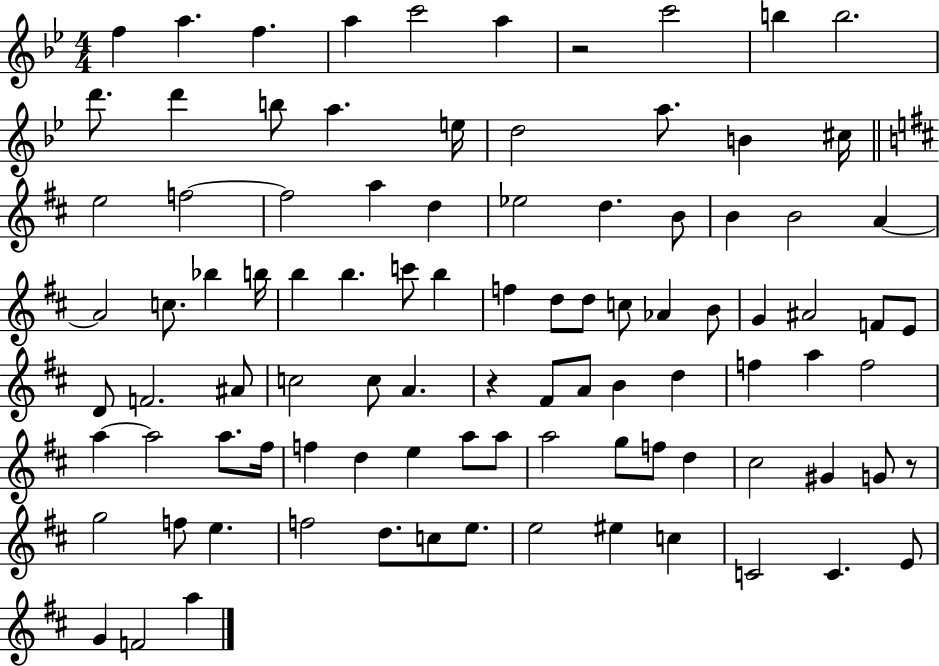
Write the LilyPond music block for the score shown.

{
  \clef treble
  \numericTimeSignature
  \time 4/4
  \key bes \major
  f''4 a''4. f''4. | a''4 c'''2 a''4 | r2 c'''2 | b''4 b''2. | \break d'''8. d'''4 b''8 a''4. e''16 | d''2 a''8. b'4 cis''16 | \bar "||" \break \key d \major e''2 f''2~ | f''2 a''4 d''4 | ees''2 d''4. b'8 | b'4 b'2 a'4~ | \break a'2 c''8. bes''4 b''16 | b''4 b''4. c'''8 b''4 | f''4 d''8 d''8 c''8 aes'4 b'8 | g'4 ais'2 f'8 e'8 | \break d'8 f'2. ais'8 | c''2 c''8 a'4. | r4 fis'8 a'8 b'4 d''4 | f''4 a''4 f''2 | \break a''4~ a''2 a''8. fis''16 | f''4 d''4 e''4 a''8 a''8 | a''2 g''8 f''8 d''4 | cis''2 gis'4 g'8 r8 | \break g''2 f''8 e''4. | f''2 d''8. c''8 e''8. | e''2 eis''4 c''4 | c'2 c'4. e'8 | \break g'4 f'2 a''4 | \bar "|."
}